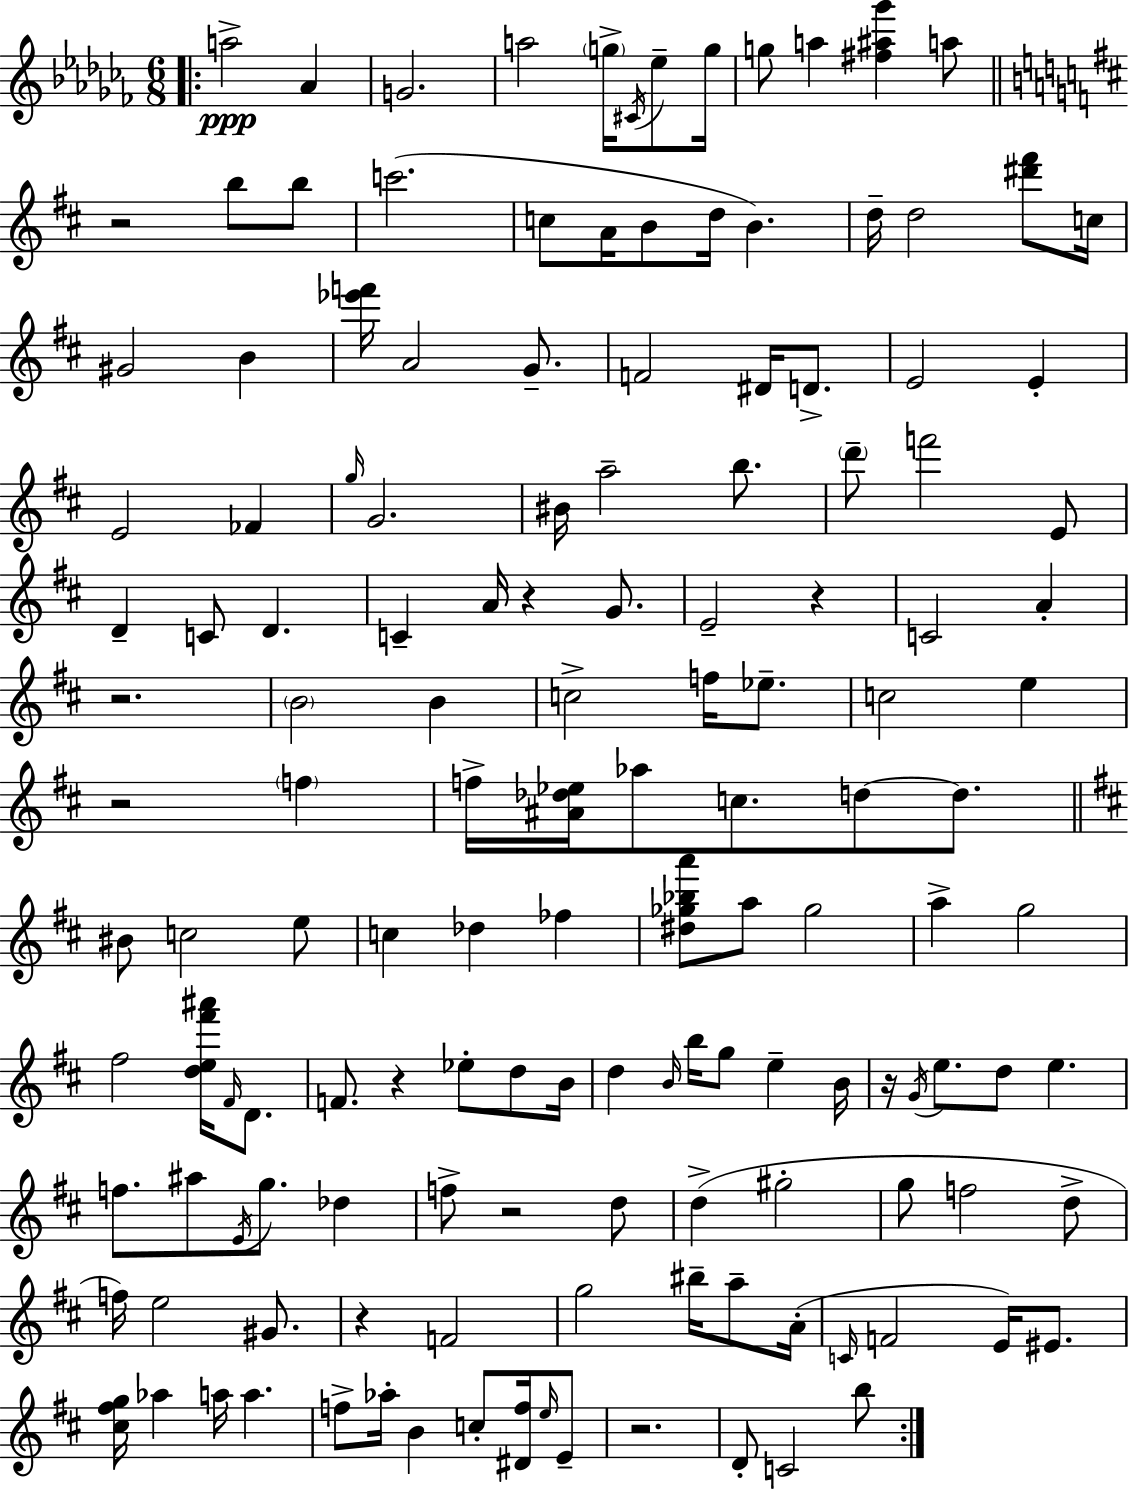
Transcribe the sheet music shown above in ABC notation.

X:1
T:
M:6/8
L:1/8
K:Abm
|: !ppp!!accent!=a4 _A2 | =G6 | =a4 !accent!=g/2 {/^C/2} !tenuto!e =g/2 | =g =a2 [^f^a_g']2 =a ||
K:D
z4 b b | (=c'6 | =c A/2 B d/2 B3) | !tenuto!d/2 d4 [^d'f'] =c/2 |
^G4 B2 | [_e'=f']/2 A4 !tenuto!G3/2 | =F4 ^D/2 !accent!=D3/2 | E4 .E2 |
E4 _F2 | {g/2} G6 | ^B/2 !tenuto!a4 =b3/2 | !tenuto!d' =f'4 E |
!tenuto!D2 =C D3 | !tenuto!=C2 A/2 z2 G3/2 | !tenuto!E4 z2 | =C4 .A2 |
z6 | B4 B2 | !accent!=c4 =f/2 !tenuto!_e3/2 | =c4 e2 |
z4 =f2 | !accent!=f/2 [^A_d_e]/2 _a =c3/2 =d- =d3/2 ||
K:D
^B =c4 e | =c2 _d2 _f2 | [^d_g_ba'] a _g4 | !accent!a2 g4 |
f4 [def'^a']/2 {F/2} D3/2 | =F3/2 z2 ._e d B/2 | d2 {B/2} b/2 g !tenuto!e2 B/2 | z/2 {/G/2} e3/2 d e3 |
=f3/2 ^a {/E/2} g3/2 _d2 | !accent!=f z4 d | (!accent!d2 .^g4 | g =f4 !accent!d |
=f/2) e4 ^G3/2 | z2 =F4 | g4 !tenuto!^b/2 !tenuto!a (.A/2 | {=C/2} =F4 E/2) ^E3/2 |
[cfg]/2 _a2 =a/2 =a3 | !accent!=f ._a/2 B2 .=c [^D=f]/2 {e/2} !tenuto!E | z6 | .D =C4 b :|